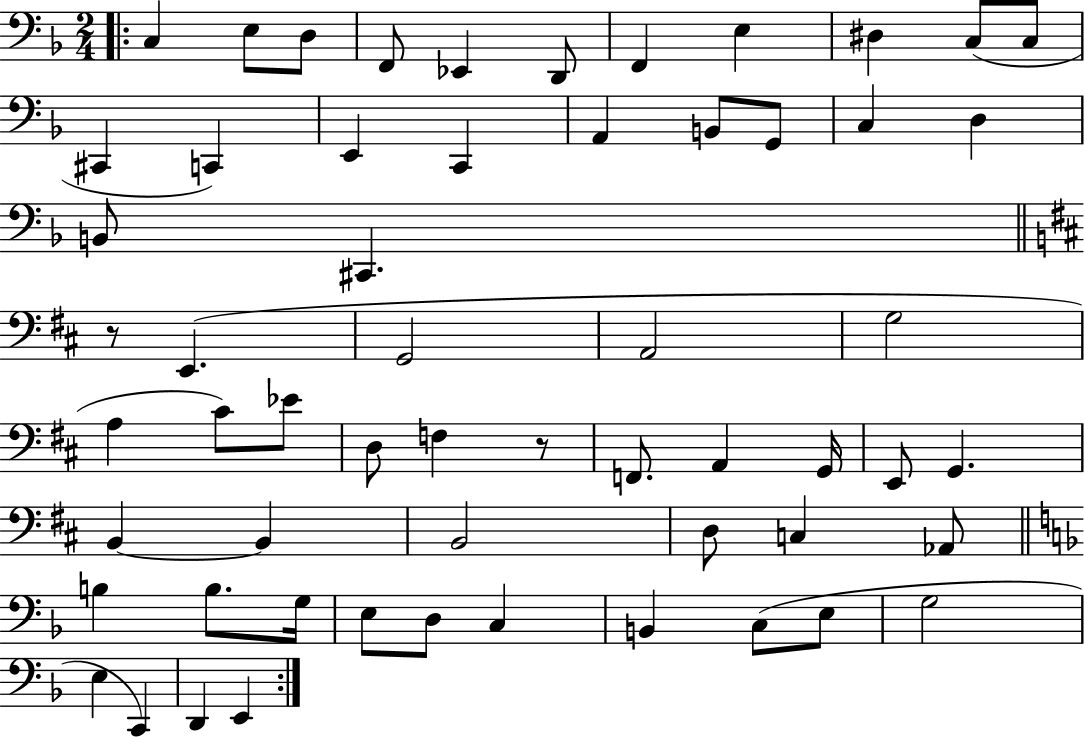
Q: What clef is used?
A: bass